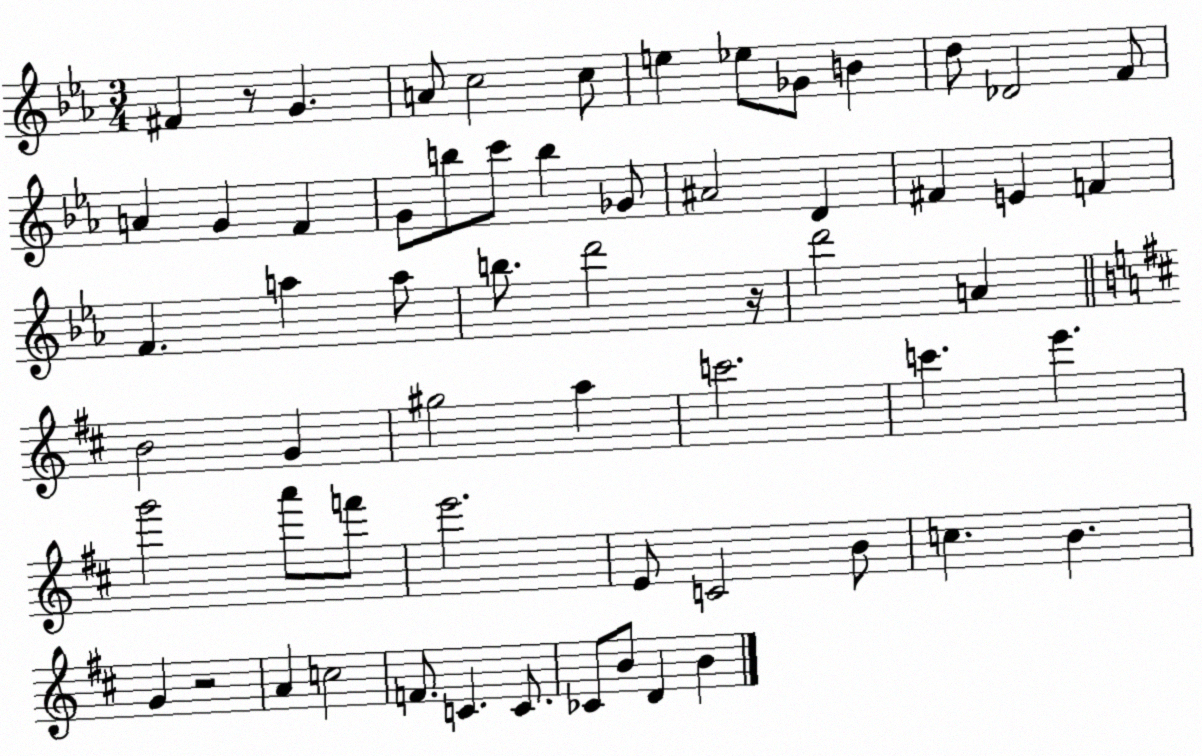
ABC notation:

X:1
T:
M:3/4
L:1/8
K:Eb
^F2 z G3 | =A c4 c | =e2 _e _G =B2 | d _D4 F |
=A2 G2 F2 | G =b c' =b2 _G | ^A4 D2 | ^F2 =E2 =F2 |
F3 =a2 =a | =b3/2 d'4 z/2 | d'4 =A2 ||
K:D
B4 G2 | ^g4 a2 | =c'6 | =c'3 e'3 |
g'4 a' =f' | e'6 | E =C4 B | =c3 B3 |
G2 z4 | A2 =c4 | =F3/2 =C3 =C3/2 | _C B D2 B2 |]